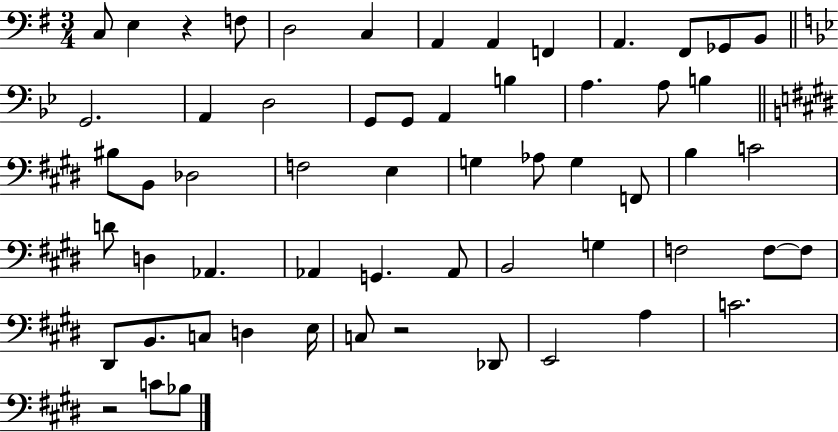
{
  \clef bass
  \numericTimeSignature
  \time 3/4
  \key g \major
  c8 e4 r4 f8 | d2 c4 | a,4 a,4 f,4 | a,4. fis,8 ges,8 b,8 | \break \bar "||" \break \key bes \major g,2. | a,4 d2 | g,8 g,8 a,4 b4 | a4. a8 b4 | \break \bar "||" \break \key e \major bis8 b,8 des2 | f2 e4 | g4 aes8 g4 f,8 | b4 c'2 | \break d'8 d4 aes,4. | aes,4 g,4. aes,8 | b,2 g4 | f2 f8~ f8 | \break dis,8 b,8. c8 d4 e16 | c8 r2 des,8 | e,2 a4 | c'2. | \break r2 c'8 bes8 | \bar "|."
}